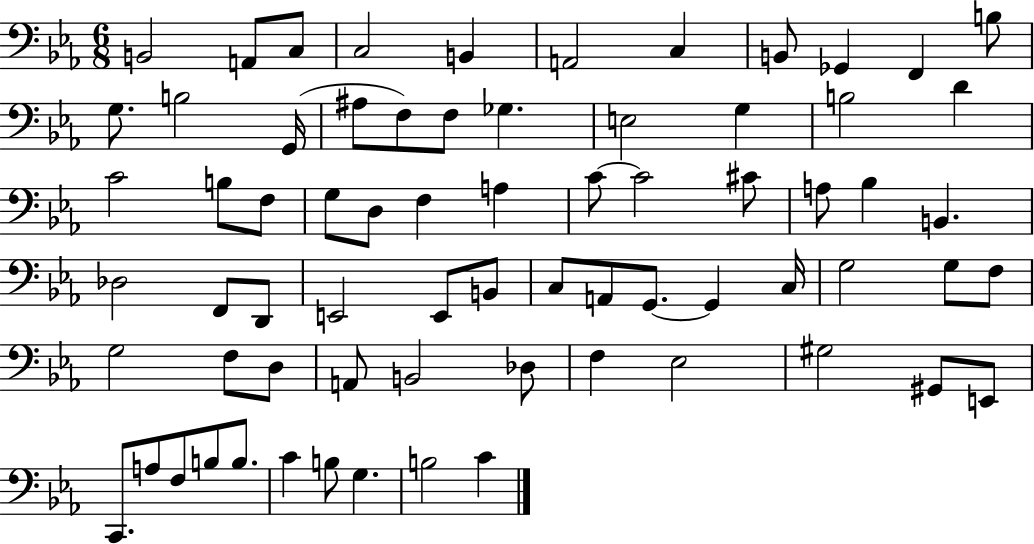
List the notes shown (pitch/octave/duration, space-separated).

B2/h A2/e C3/e C3/h B2/q A2/h C3/q B2/e Gb2/q F2/q B3/e G3/e. B3/h G2/s A#3/e F3/e F3/e Gb3/q. E3/h G3/q B3/h D4/q C4/h B3/e F3/e G3/e D3/e F3/q A3/q C4/e C4/h C#4/e A3/e Bb3/q B2/q. Db3/h F2/e D2/e E2/h E2/e B2/e C3/e A2/e G2/e. G2/q C3/s G3/h G3/e F3/e G3/h F3/e D3/e A2/e B2/h Db3/e F3/q Eb3/h G#3/h G#2/e E2/e C2/e. A3/e F3/e B3/e B3/e. C4/q B3/e G3/q. B3/h C4/q